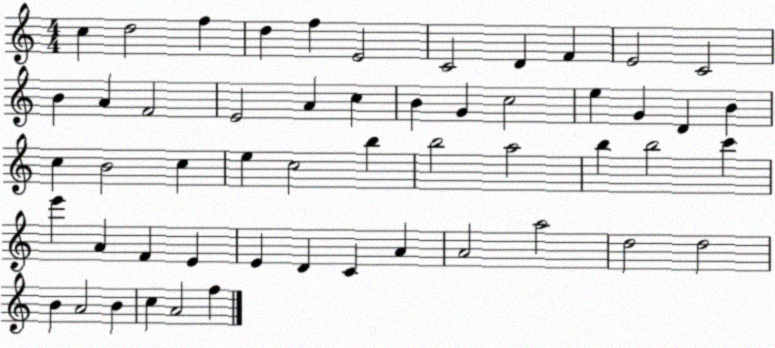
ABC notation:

X:1
T:
M:4/4
L:1/8
K:C
c2 d4 f2 | d2 f2 E4 | C4 D2 F2 | E4 C4 |
B2 A2 F4 | E4 A2 c2 | B2 G2 c4 | e2 G2 D2 B2 |
c2 B4 c2 | e2 c4 b2 | b4 a4 | b2 b4 c'2 |
e'2 A2 F2 E2 | E2 D2 C2 A2 | A4 a4 | d4 d4 |
B2 A4 B2 | c2 A4 f2 |]